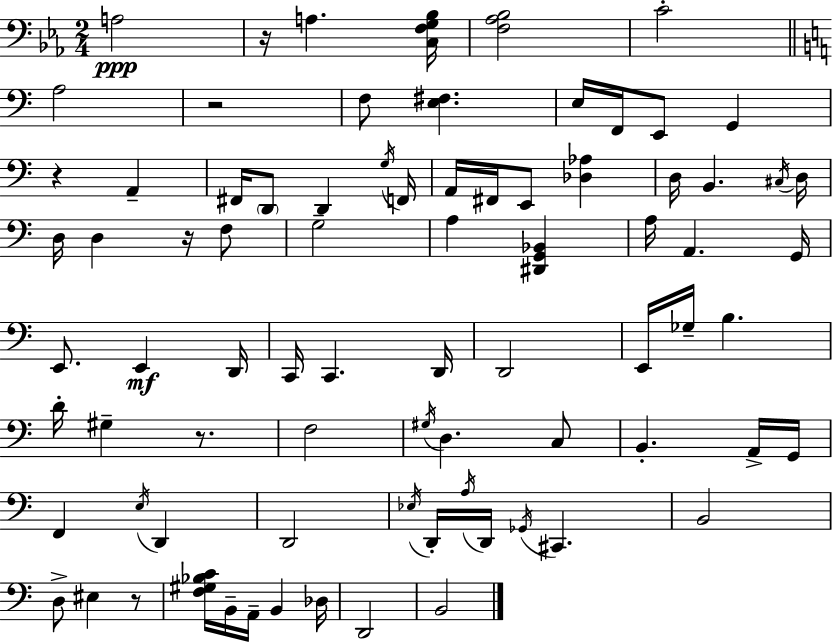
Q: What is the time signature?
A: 2/4